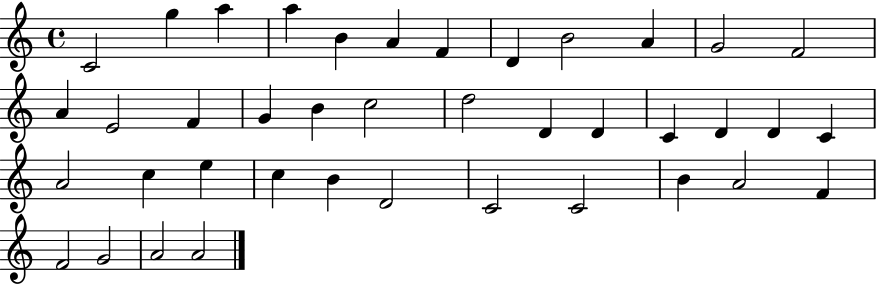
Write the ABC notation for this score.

X:1
T:
M:C
L:1/8
K:C
C4 g2 a2 | a2 B2 A2 F2 | D2 B4 A2 | G4 F4 |
A2 E4 F2 | G2 B2 c4 | d4 D2 D2 | C2 D2 D2 C2 |
A4 c2 e2 | c2 B2 D4 | C4 C4 | B2 A4 F2 |
F4 G4 | A4 A4 |]